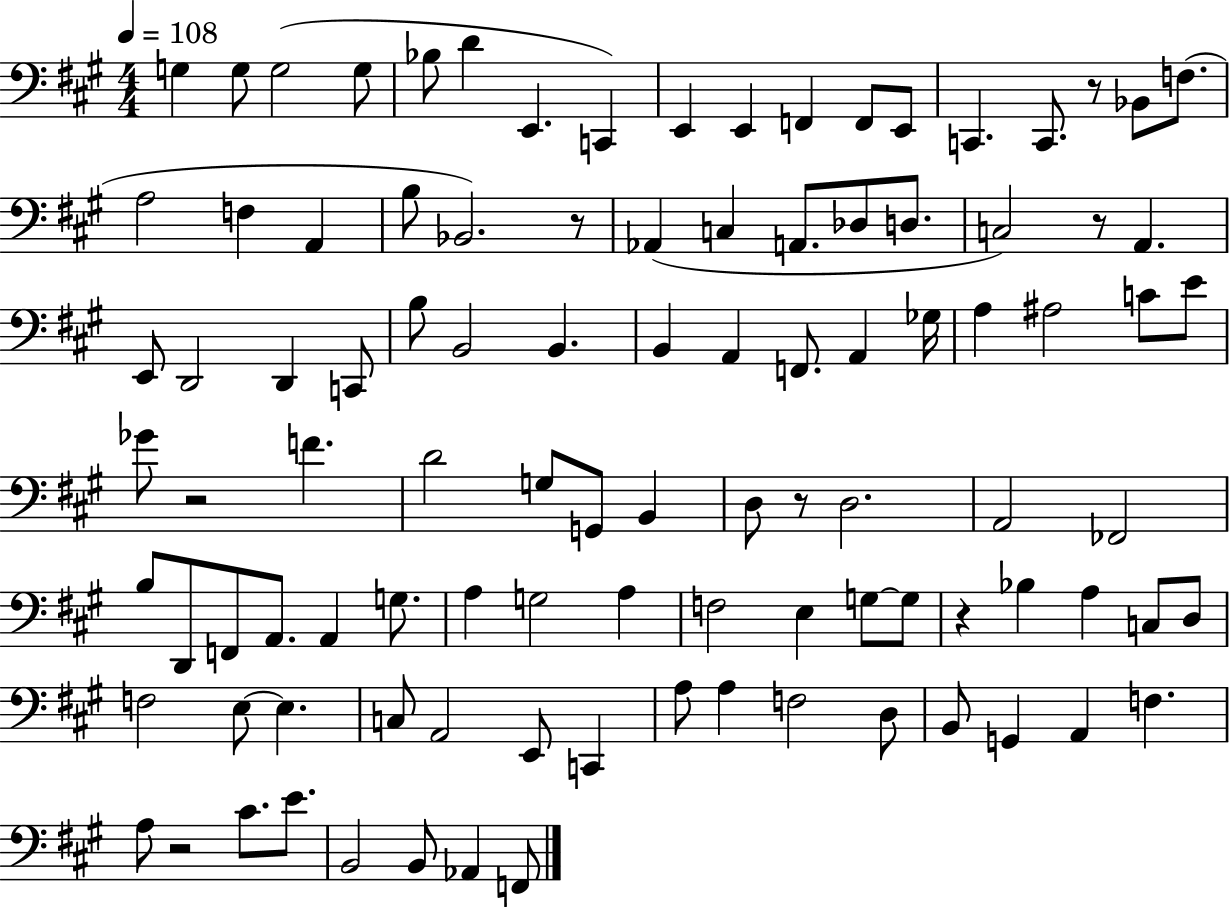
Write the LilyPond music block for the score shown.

{
  \clef bass
  \numericTimeSignature
  \time 4/4
  \key a \major
  \tempo 4 = 108
  g4 g8 g2( g8 | bes8 d'4 e,4. c,4) | e,4 e,4 f,4 f,8 e,8 | c,4. c,8. r8 bes,8 f8.( | \break a2 f4 a,4 | b8 bes,2.) r8 | aes,4( c4 a,8. des8 d8. | c2) r8 a,4. | \break e,8 d,2 d,4 c,8 | b8 b,2 b,4. | b,4 a,4 f,8. a,4 ges16 | a4 ais2 c'8 e'8 | \break ges'8 r2 f'4. | d'2 g8 g,8 b,4 | d8 r8 d2. | a,2 fes,2 | \break b8 d,8 f,8 a,8. a,4 g8. | a4 g2 a4 | f2 e4 g8~ g8 | r4 bes4 a4 c8 d8 | \break f2 e8~ e4. | c8 a,2 e,8 c,4 | a8 a4 f2 d8 | b,8 g,4 a,4 f4. | \break a8 r2 cis'8. e'8. | b,2 b,8 aes,4 f,8 | \bar "|."
}